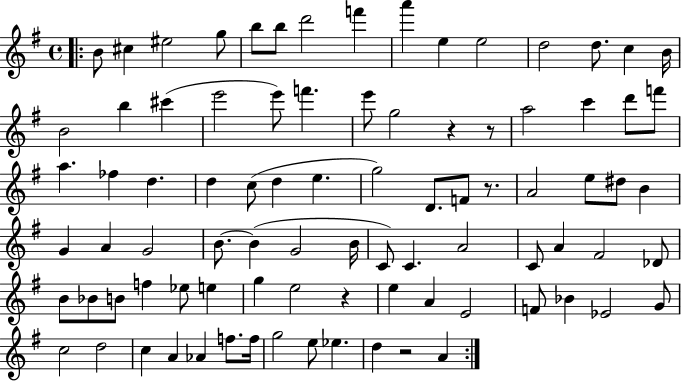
B4/e C#5/q E#5/h G5/e B5/e B5/e D6/h F6/q A6/q E5/q E5/h D5/h D5/e. C5/q B4/s B4/h B5/q C#6/q E6/h E6/e F6/q. E6/e G5/h R/q R/e A5/h C6/q D6/e F6/e A5/q. Fb5/q D5/q. D5/q C5/e D5/q E5/q. G5/h D4/e. F4/e R/e. A4/h E5/e D#5/e B4/q G4/q A4/q G4/h B4/e. B4/q G4/h B4/s C4/e C4/q. A4/h C4/e A4/q F#4/h Db4/e B4/e Bb4/e B4/e F5/q Eb5/e E5/q G5/q E5/h R/q E5/q A4/q E4/h F4/e Bb4/q Eb4/h G4/e C5/h D5/h C5/q A4/q Ab4/q F5/e. F5/s G5/h E5/e Eb5/q. D5/q R/h A4/q